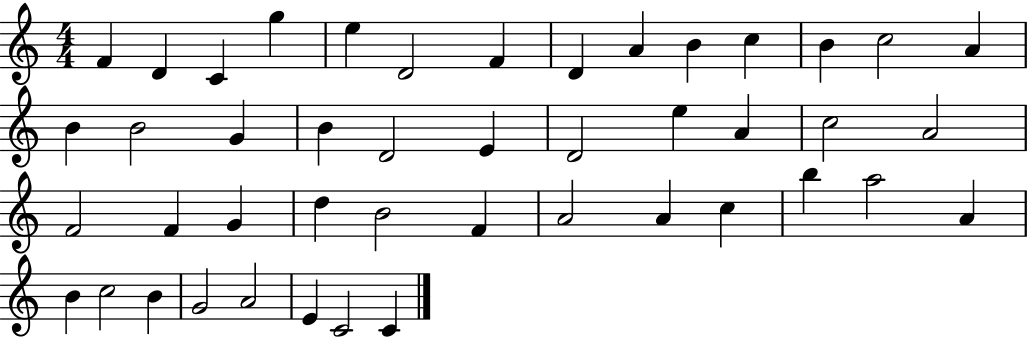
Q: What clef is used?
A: treble